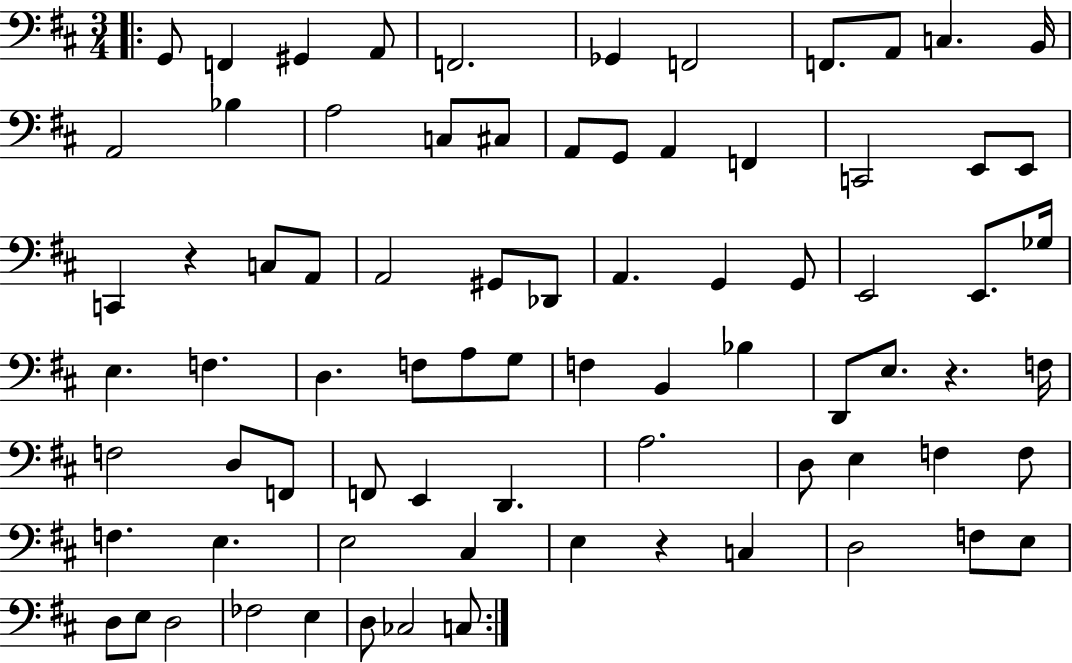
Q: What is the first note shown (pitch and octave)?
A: G2